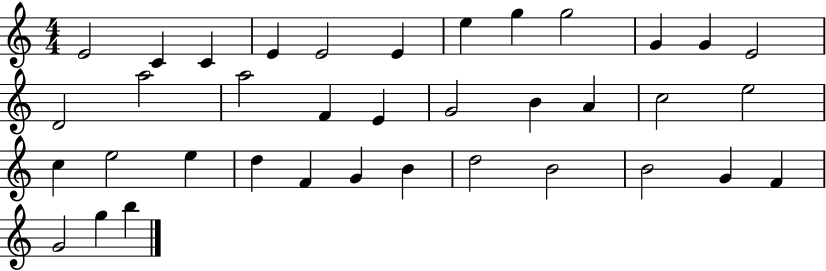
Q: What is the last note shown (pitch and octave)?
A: B5